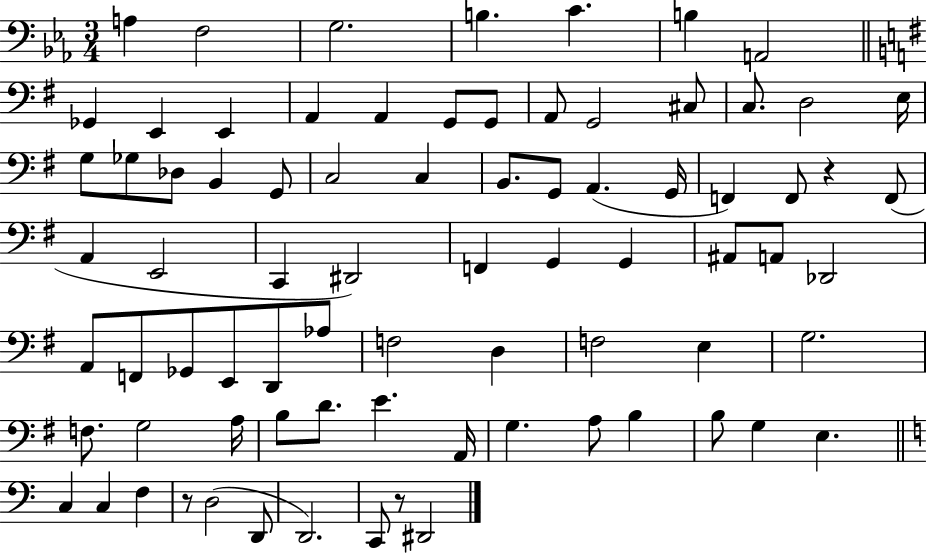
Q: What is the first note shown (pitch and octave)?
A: A3